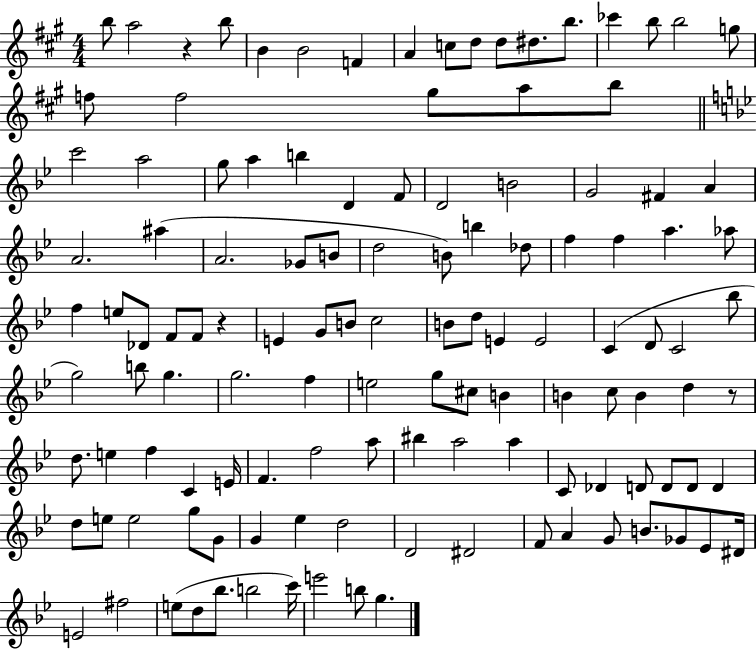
X:1
T:
M:4/4
L:1/8
K:A
b a4 z2 b | B2 B4 =F2 | A2 =c d d ^d3/2 b3/2 | _c'2 b b4 =g |
=f =f4 g a b ||
K:Bb
c'4 a4 | g a2 =b2 D2 F | D4 =B4 | G4 ^F2 A2 |
A6 (^a2 | A6 _G =B | d4 =B) =b2 _d | f2 f2 a3 _a |
f2 =e _D F F z2 | =E2 G =B c4 | =B d =E2 =E4 | (C2 D C4 b |
g4) =b g3 | g6 f2 | =e4 g ^c =B2 | =B2 c =B2 d2 z |
d3/2 =e2 f2 C2 =E/2 | F3 f4 a | ^b2 a4 a2 | C _D2 =D =D =D =D2 |
d =e =e4 g G | G2 e2 d4 | D4 ^D4 | F A2 G =B3/2 _G E ^D/2 |
=E4 ^f4 | (=e d b3/2 =b4 c'/2) | =e'4 =b g3 |]